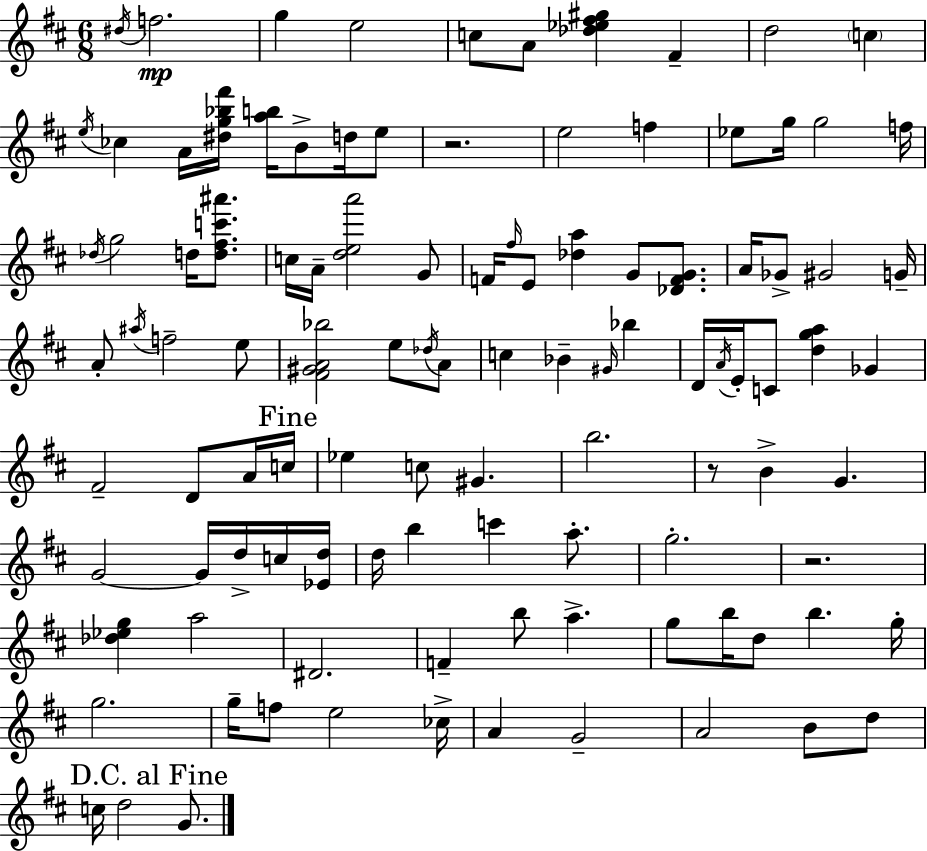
{
  \clef treble
  \numericTimeSignature
  \time 6/8
  \key d \major
  \acciaccatura { dis''16 }\mp f''2. | g''4 e''2 | c''8 a'8 <des'' ees'' fis'' gis''>4 fis'4-- | d''2 \parenthesize c''4 | \break \acciaccatura { e''16 } ces''4 a'16 <dis'' g'' bes'' fis'''>16 <a'' b''>16 b'8-> d''16 e''8 | r2. | e''2 f''4 | ees''8 g''16 g''2 f''16 | \break \acciaccatura { des''16 } g''2 d''16 <d'' fis'' c''' ais'''>8. | c''16 a'16-- <d'' e'' a'''>2 g'8 | f'16 \grace { fis''16 } e'8 <des'' a''>4 g'8 <des' f' g'>8. | a'16 ges'8-> gis'2 g'16-- | \break a'8-. \acciaccatura { ais''16 } f''2-- e''8 | <fis' gis' a' bes''>2 e''8 \acciaccatura { des''16 } a'8 | c''4 bes'4-- \grace { gis'16 } bes''4 | d'16 \acciaccatura { a'16 } e'16-. c'8 <d'' g'' a''>4 ges'4 | \break fis'2-- d'8 a'16 c''16 | \once \override Score.RehearsalMark.break-visibility = #begin-of-line-invisible \once \override Score.RehearsalMark.self-alignment-X = #RIGHT \mark "Fine" ees''4 c''8 gis'4. | b''2. | r8 b'4-> g'4. | \break g'2~ g'16 d''16-> c''16 <ees' d''>16 | d''16 b''4 c'''4 a''8.-. | g''2.-. | r2. | \break <des'' ees'' g''>4 a''2 | dis'2. | f'4-- b''8 a''4.-> | g''8 b''16 d''8 b''4. g''16-. | \break g''2. | g''16-- f''8 e''2 ces''16-> | a'4 g'2-- | a'2 b'8 d''8 | \break c''16 d''2 g'8. | \once \override Score.RehearsalMark.break-visibility = #begin-of-line-invisible \once \override Score.RehearsalMark.self-alignment-X = #RIGHT \mark "D.C. al Fine" \bar "|."
}